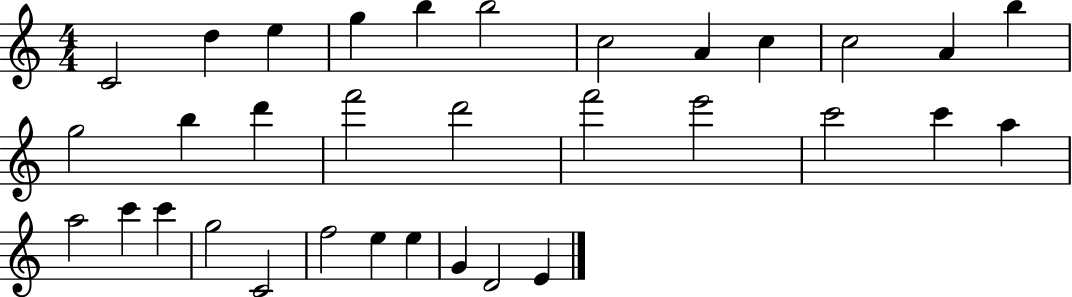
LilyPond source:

{
  \clef treble
  \numericTimeSignature
  \time 4/4
  \key c \major
  c'2 d''4 e''4 | g''4 b''4 b''2 | c''2 a'4 c''4 | c''2 a'4 b''4 | \break g''2 b''4 d'''4 | f'''2 d'''2 | f'''2 e'''2 | c'''2 c'''4 a''4 | \break a''2 c'''4 c'''4 | g''2 c'2 | f''2 e''4 e''4 | g'4 d'2 e'4 | \break \bar "|."
}